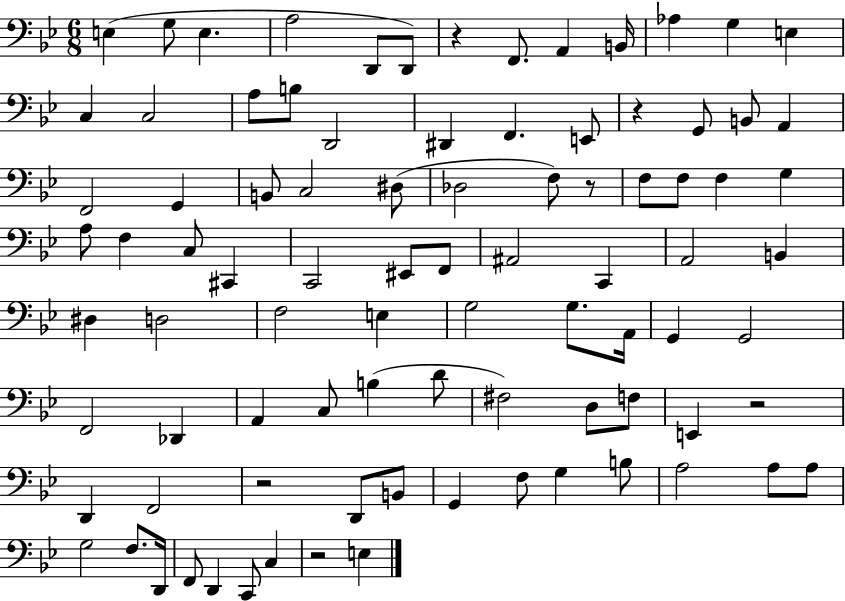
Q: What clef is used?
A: bass